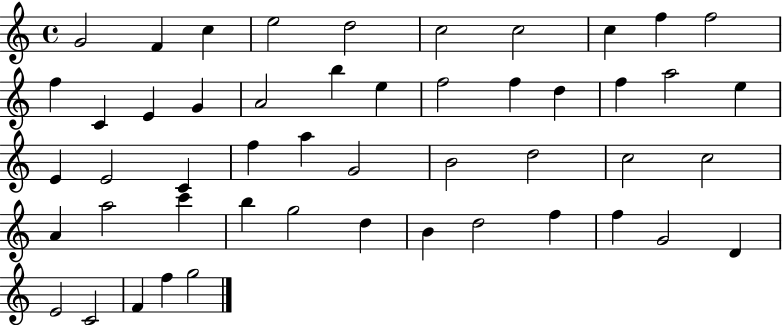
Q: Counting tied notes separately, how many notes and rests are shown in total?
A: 50